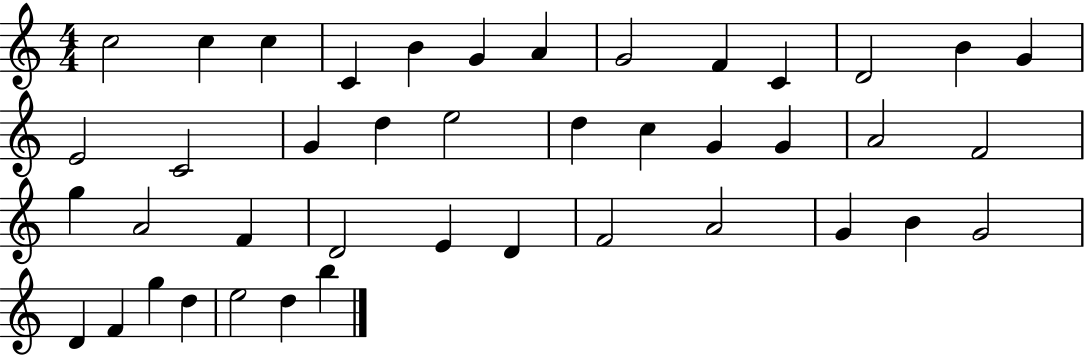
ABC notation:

X:1
T:
M:4/4
L:1/8
K:C
c4 c2 c2 | C2 B2 G2 A2 | G4 F2 C2 | D4 B2 G2 |
E4 C4 | G2 d2 e4 | d2 c2 G2 G2 | A4 F4 |
g2 A4 F2 | D4 E2 D2 | F4 A4 | G2 B2 G4 |
D2 F2 g2 d2 | e4 d2 b2 |]